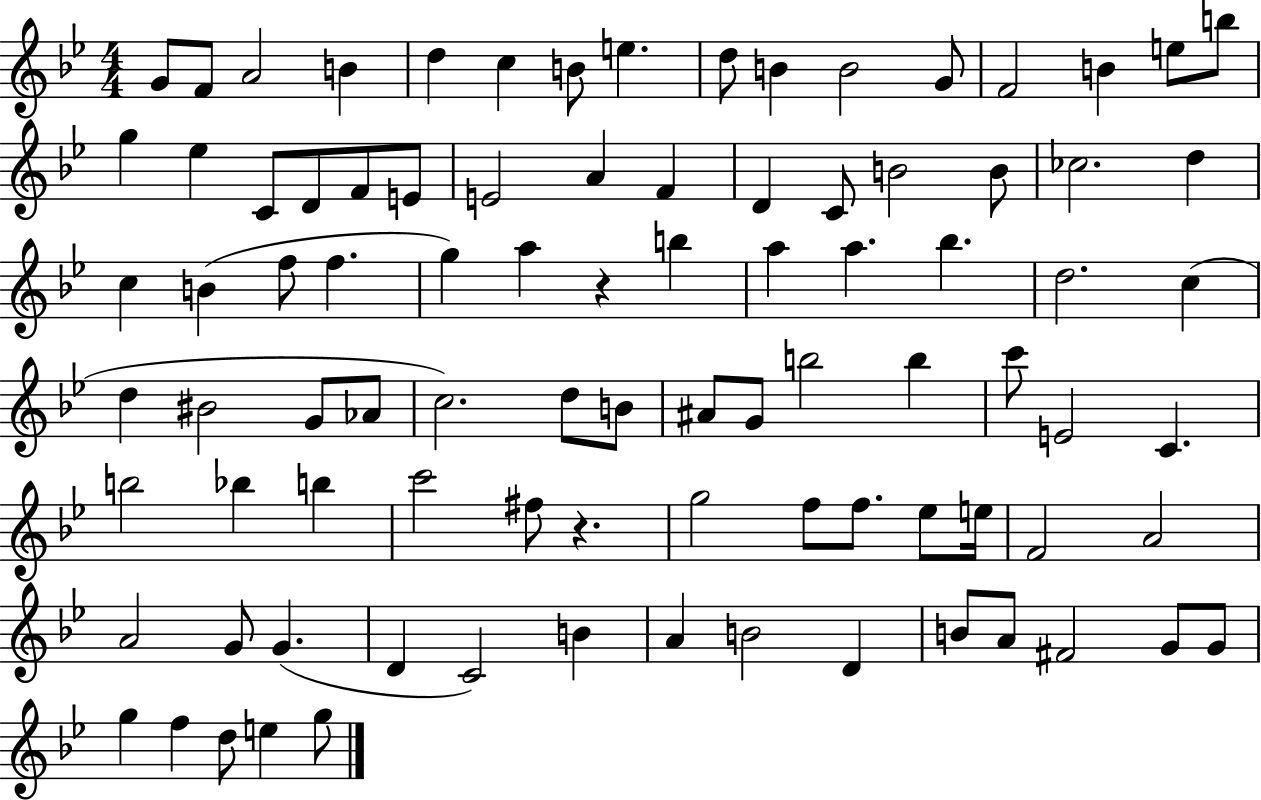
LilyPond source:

{
  \clef treble
  \numericTimeSignature
  \time 4/4
  \key bes \major
  g'8 f'8 a'2 b'4 | d''4 c''4 b'8 e''4. | d''8 b'4 b'2 g'8 | f'2 b'4 e''8 b''8 | \break g''4 ees''4 c'8 d'8 f'8 e'8 | e'2 a'4 f'4 | d'4 c'8 b'2 b'8 | ces''2. d''4 | \break c''4 b'4( f''8 f''4. | g''4) a''4 r4 b''4 | a''4 a''4. bes''4. | d''2. c''4( | \break d''4 bis'2 g'8 aes'8 | c''2.) d''8 b'8 | ais'8 g'8 b''2 b''4 | c'''8 e'2 c'4. | \break b''2 bes''4 b''4 | c'''2 fis''8 r4. | g''2 f''8 f''8. ees''8 e''16 | f'2 a'2 | \break a'2 g'8 g'4.( | d'4 c'2) b'4 | a'4 b'2 d'4 | b'8 a'8 fis'2 g'8 g'8 | \break g''4 f''4 d''8 e''4 g''8 | \bar "|."
}